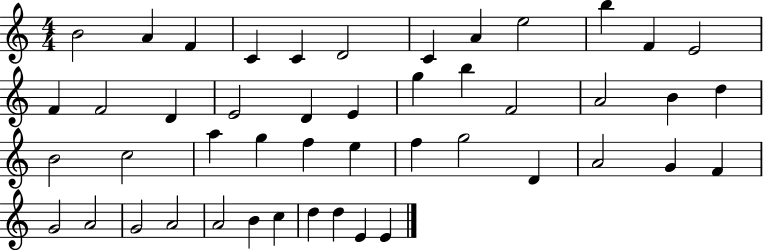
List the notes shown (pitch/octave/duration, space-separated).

B4/h A4/q F4/q C4/q C4/q D4/h C4/q A4/q E5/h B5/q F4/q E4/h F4/q F4/h D4/q E4/h D4/q E4/q G5/q B5/q F4/h A4/h B4/q D5/q B4/h C5/h A5/q G5/q F5/q E5/q F5/q G5/h D4/q A4/h G4/q F4/q G4/h A4/h G4/h A4/h A4/h B4/q C5/q D5/q D5/q E4/q E4/q